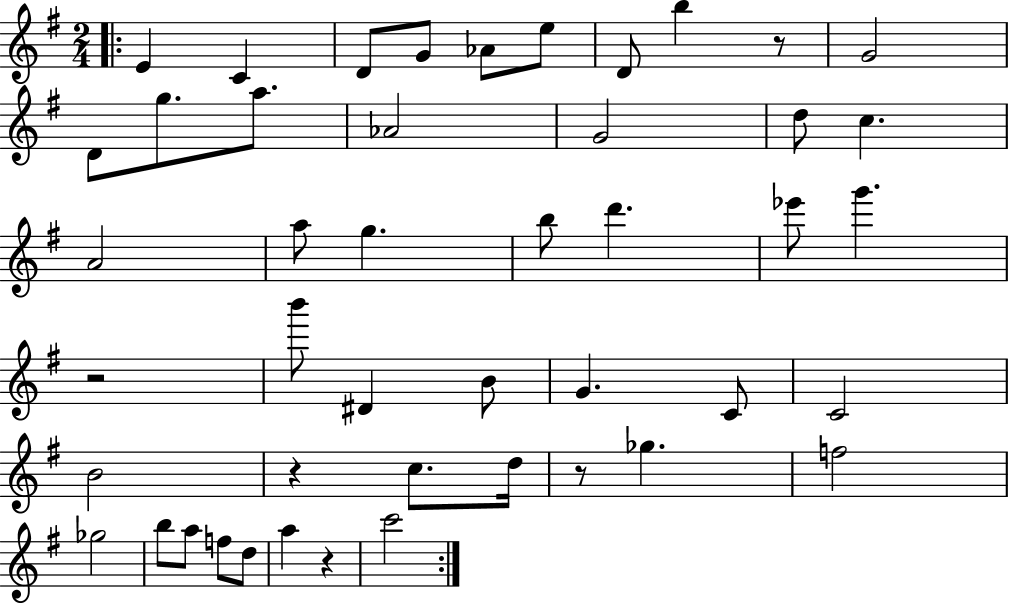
E4/q C4/q D4/e G4/e Ab4/e E5/e D4/e B5/q R/e G4/h D4/e G5/e. A5/e. Ab4/h G4/h D5/e C5/q. A4/h A5/e G5/q. B5/e D6/q. Eb6/e G6/q. R/h B6/e D#4/q B4/e G4/q. C4/e C4/h B4/h R/q C5/e. D5/s R/e Gb5/q. F5/h Gb5/h B5/e A5/e F5/e D5/e A5/q R/q C6/h